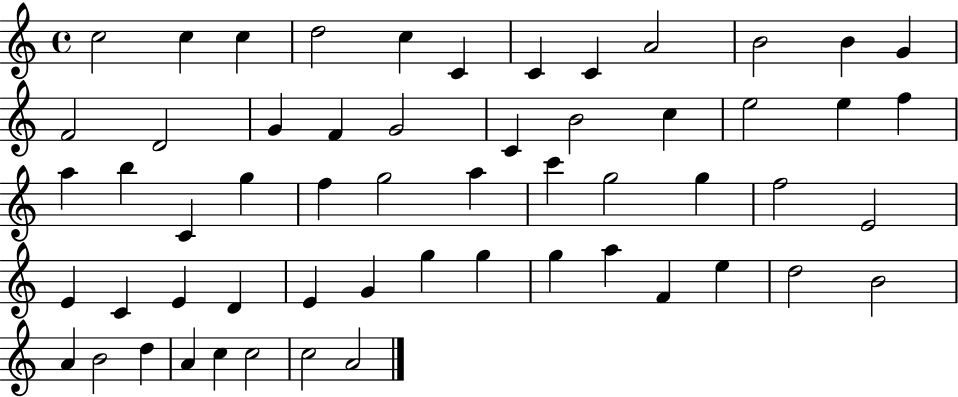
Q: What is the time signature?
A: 4/4